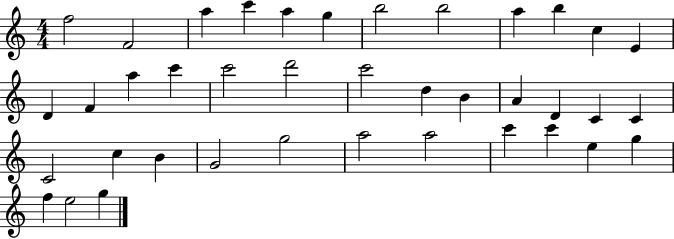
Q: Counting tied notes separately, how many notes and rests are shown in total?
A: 39